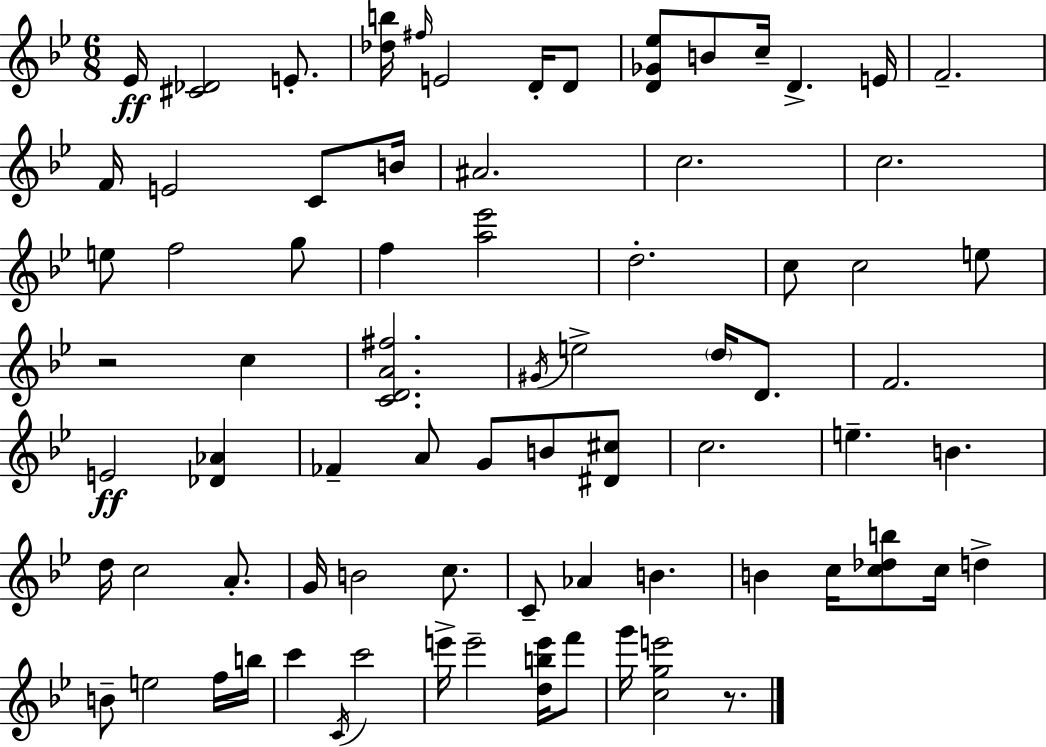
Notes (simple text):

Eb4/s [C#4,Db4]/h E4/e. [Db5,B5]/s {F#5/s} E4/h D4/s D4/e [D4,Gb4,Eb5]/e B4/e C5/s D4/q. E4/s F4/h. F4/s E4/h C4/e B4/s A#4/h. C5/h. C5/h. E5/e F5/h G5/e F5/q [A5,Eb6]/h D5/h. C5/e C5/h E5/e R/h C5/q [C4,D4,A4,F#5]/h. {G#4/s} E5/h D5/s D4/e. F4/h. E4/h [Db4,Ab4]/q Fb4/q A4/e G4/e B4/e [D#4,C#5]/e C5/h. E5/q. B4/q. D5/s C5/h A4/e. G4/s B4/h C5/e. C4/e Ab4/q B4/q. B4/q C5/s [C5,Db5,B5]/e C5/s D5/q B4/e E5/h F5/s B5/s C6/q {C4/s} C6/h E6/s E6/h [D5,B5,E6]/s F6/e G6/s [C5,G5,E6]/h R/e.